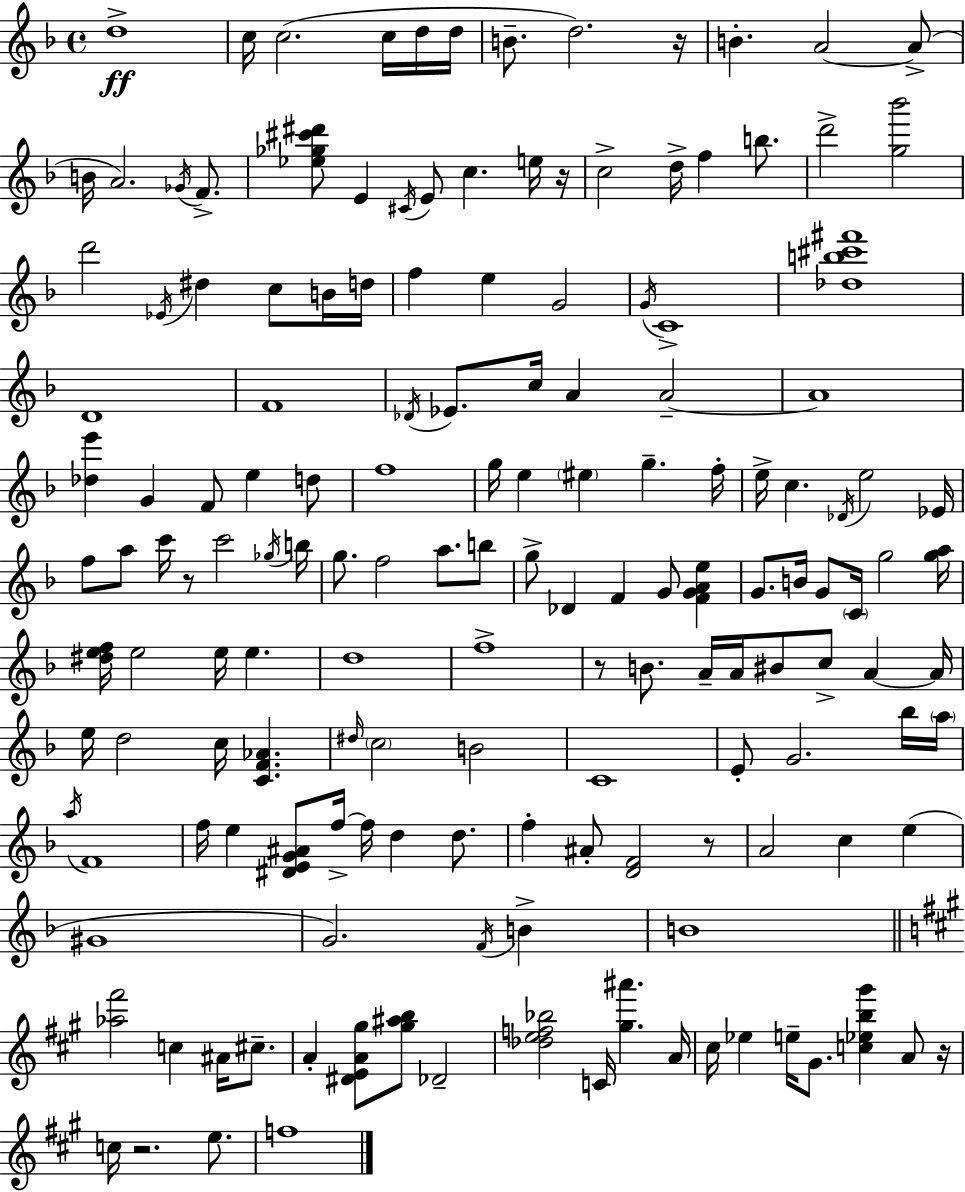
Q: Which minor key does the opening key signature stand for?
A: D minor